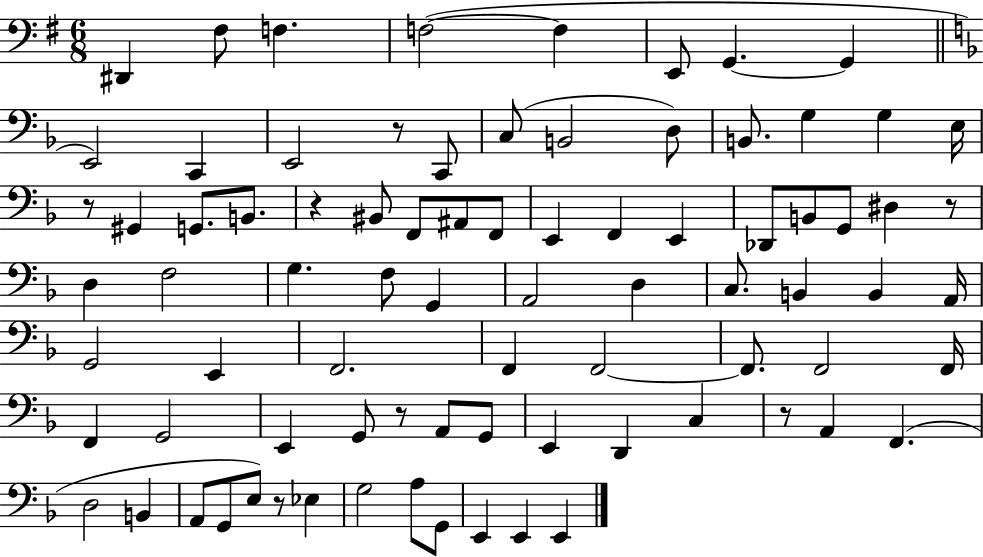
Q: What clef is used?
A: bass